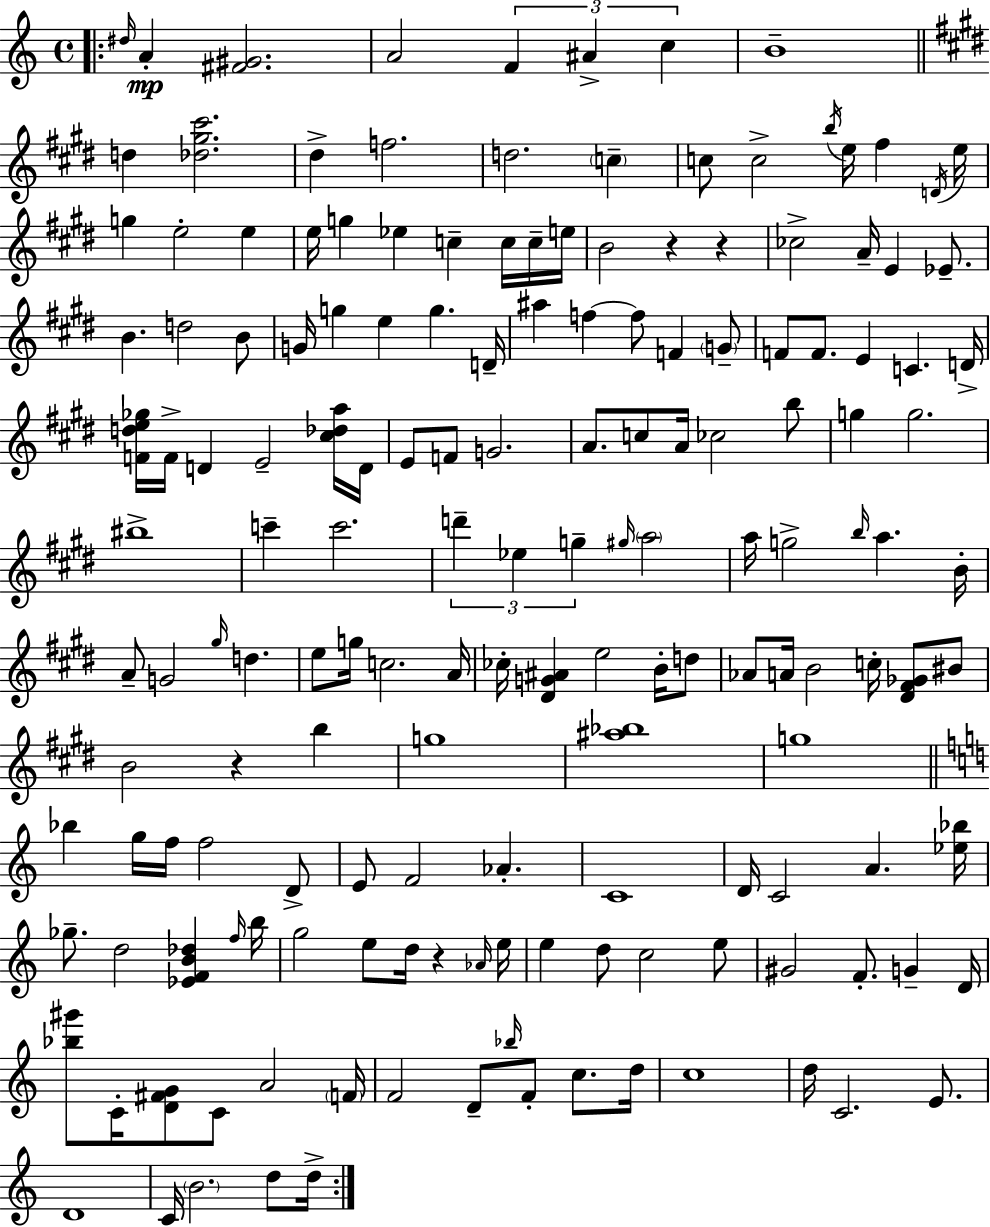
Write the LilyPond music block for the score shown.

{
  \clef treble
  \time 4/4
  \defaultTimeSignature
  \key c \major
  \repeat volta 2 { \bar ".|:" \grace { dis''16 }\mp a'4-. <fis' gis'>2. | a'2 \tuplet 3/2 { f'4 ais'4-> c''4 } | b'1-- | \bar "||" \break \key e \major d''4 <des'' gis'' cis'''>2. | dis''4-> f''2. | d''2. \parenthesize c''4-- | c''8 c''2-> \acciaccatura { b''16 } e''16 fis''4 \acciaccatura { d'16 } e''16 | \break g''4 e''2-. e''4 | e''16 g''4 ees''4 c''4-- c''16 c''16-- e''16 | b'2 r4 r4 | ces''2-> a'16-- e'4 ees'8.-- | \break b'4. d''2 b'8 | g'16 g''4 e''4 g''4. d'16-- | ais''4 f''4~ f''8 f'4 \parenthesize g'8-- | f'8 f'8. e'4 c'4. d'16-> | \break <f' d'' e'' ges''>16 f'16-> d'4 e'2-- <cis'' des'' a''>16 d'16 | e'8 f'8 g'2. | a'8. c''8 a'16 ces''2 b''8 | g''4 g''2. | \break bis''1-> | c'''4-- c'''2. | \tuplet 3/2 { d'''4-- ees''4 g''4-- } \grace { gis''16 } \parenthesize a''2 | a''16 g''2-> \grace { b''16 } a''4. b'16-. | \break a'8-- g'2 \grace { gis''16 } d''4. | e''8 g''16 c''2. a'16 | ces''16-. <dis' g' ais'>4 e''2 b'16-. d''8 | aes'8 a'16 b'2 c''16-. <dis' fis' ges'>8 bis'8 | \break b'2 r4 b''4 | g''1 | <ais'' bes''>1 | g''1 | \break \bar "||" \break \key c \major bes''4 g''16 f''16 f''2 d'8-> | e'8 f'2 aes'4.-. | c'1 | d'16 c'2 a'4. <ees'' bes''>16 | \break ges''8.-- d''2 <ees' f' b' des''>4 \grace { f''16 } b''16 | g''2 e''8 d''16 r4 \grace { aes'16 } e''16 | e''4 d''8 c''2 e''8 | gis'2 f'8.-. g'4-- d'16 | \break <bes'' gis'''>8 c'16-. <d' fis' g'>8 c'8 a'2 \parenthesize f'16 | f'2 d'8-- \grace { bes''16 } f'8-. c''8. d''16 | c''1 | d''16 c'2. e'8. | \break d'1 | c'16 \parenthesize b'2. d''8 d''16-> | }
}